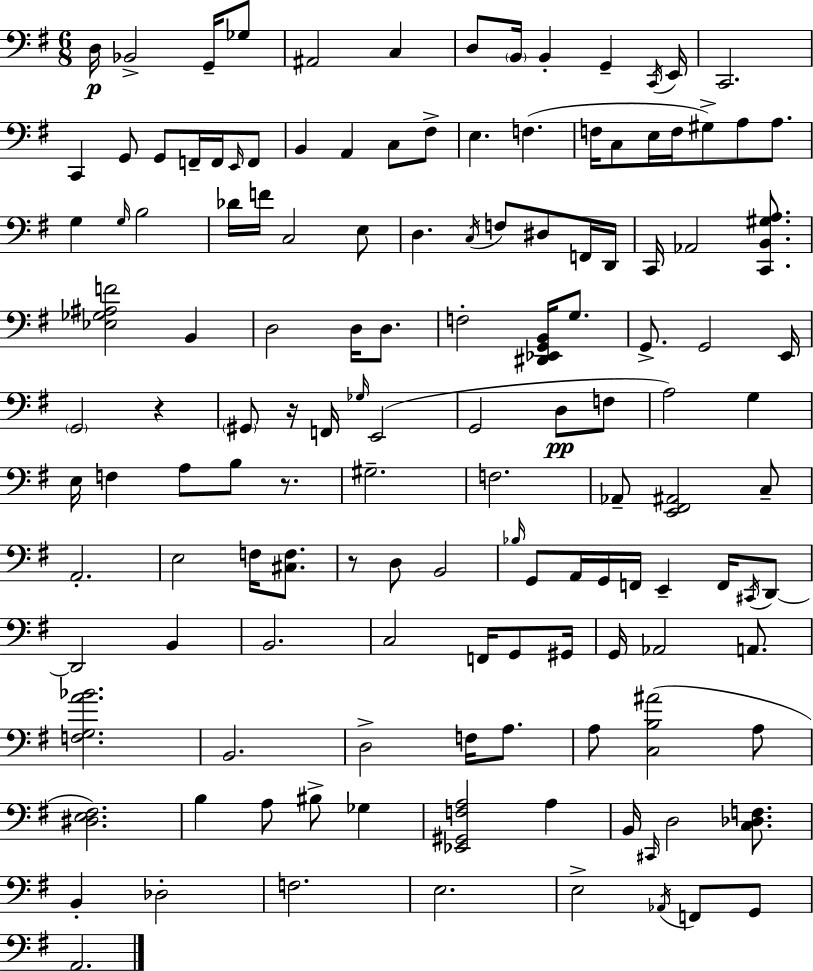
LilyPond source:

{
  \clef bass
  \numericTimeSignature
  \time 6/8
  \key g \major
  d16\p bes,2-> g,16-- ges8 | ais,2 c4 | d8 \parenthesize b,16 b,4-. g,4-- \acciaccatura { c,16 } e,16 | c,2. | \break c,4 g,8 g,8 f,16-- f,16 \grace { e,16 } f,8 | b,4 a,4 c8 fis8-> | e4. f4.( | f16 c8 e16 f16 gis8->) a8 a8. | \break g4 \grace { g16 } b2 | des'16 f'16 c2 e8 | d4. \acciaccatura { c16 } f8 dis8 f,16 d,16 | c,16 aes,2 <c, b, gis a>8. | \break <ees ges ais f'>2 b,4 | d2 d16 d8. | f2-. <dis, ees, g, b,>16 g8. | g,8.-> g,2 e,16 | \break \parenthesize g,2 r4 | \parenthesize gis,8 r16 f,16 \grace { ges16 } e,2( | g,2 d8\pp f8 | a2) g4 | \break e16 f4 a8 b8 r8. | gis2.-- | f2. | aes,8-- <e, fis, ais,>2 c8-- | \break a,2.-. | e2 f16 <cis f>8. | r8 d8 b,2 | \grace { bes16 } g,8 a,16 g,16 f,16 e,4-- f,16 \acciaccatura { cis,16 } d,8~ | \break d,2 b,4 | b,2. | c2 f,16 g,8 gis,16 | g,16 aes,2 a,8. | \break <f g a' bes'>2. | b,2. | d2-> f16 a8. | a8 <c b ais'>2( a8 | \break <dis e fis>2.) | b4 a8 bis8-> ges4 | <ees, gis, f a>2 a4 | b,16 \grace { cis,16 } d2 <c des f>8. | \break b,4-. des2-. | f2. | e2. | e2-> \acciaccatura { aes,16 } f,8 g,8 | \break a,2. | \bar "|."
}